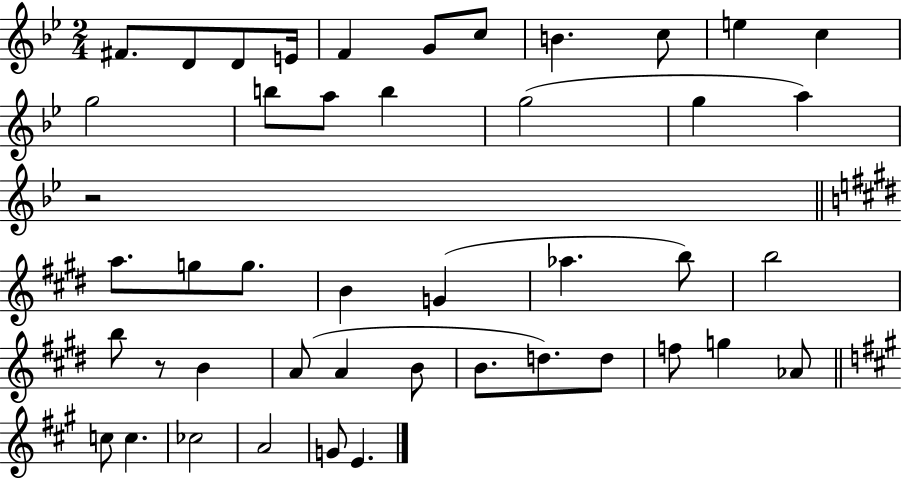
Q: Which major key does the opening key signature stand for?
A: Bb major